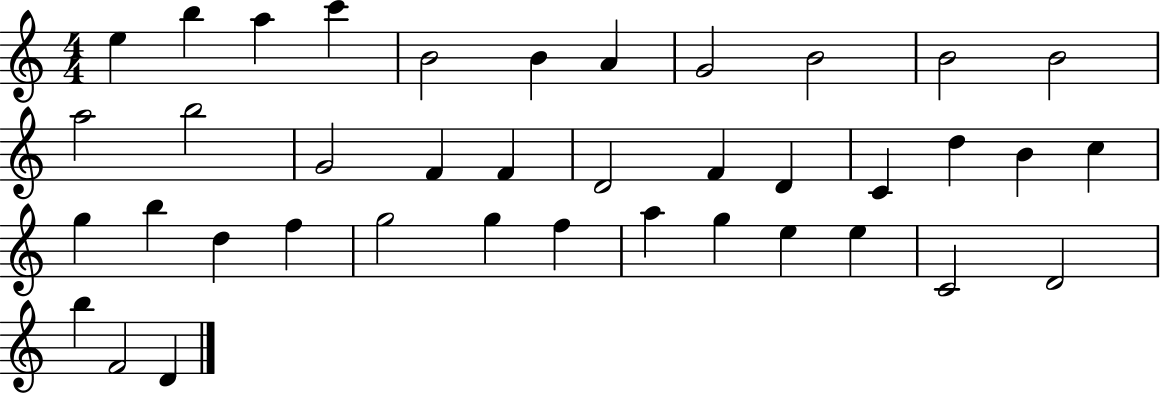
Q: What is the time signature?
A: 4/4